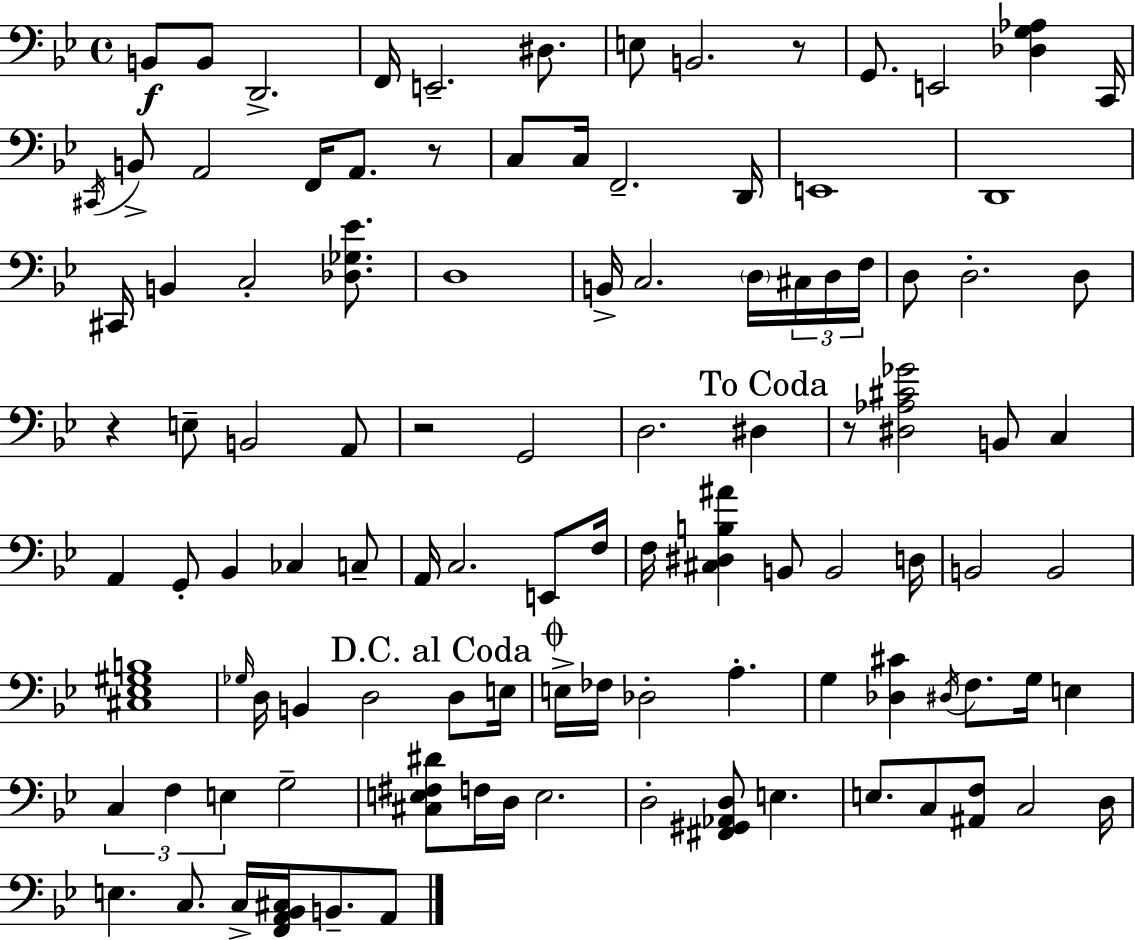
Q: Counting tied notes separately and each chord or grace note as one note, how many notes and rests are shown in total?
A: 106